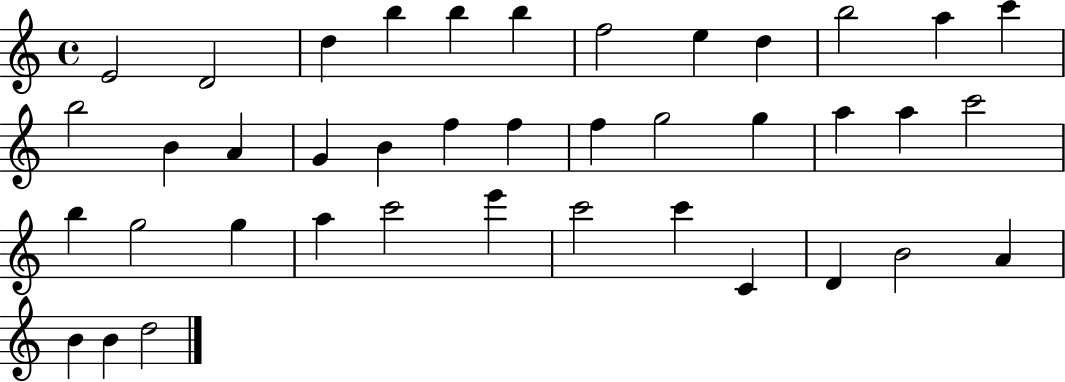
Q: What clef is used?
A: treble